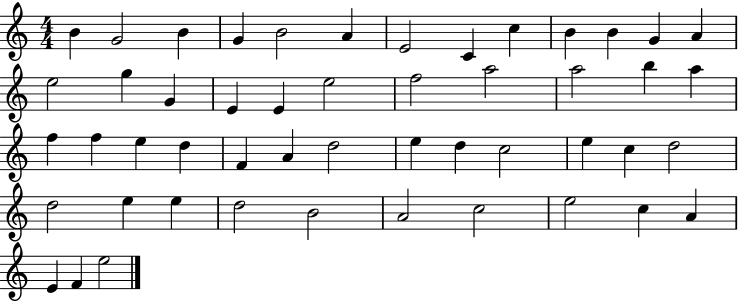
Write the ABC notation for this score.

X:1
T:
M:4/4
L:1/8
K:C
B2 G4 B2 | G2 B4 A2 | E4 C2 c2 | B2 B2 G2 A2 |
e4 g2 G2 | E2 E2 e4 | f4 a4 | a4 b2 a2 |
f2 f2 e2 d2 | F2 A2 d4 | e2 d2 c4 | e2 c2 d4 |
d4 e2 e2 | d4 B4 | A4 c4 | e4 c2 A2 |
E2 F2 e4 |]